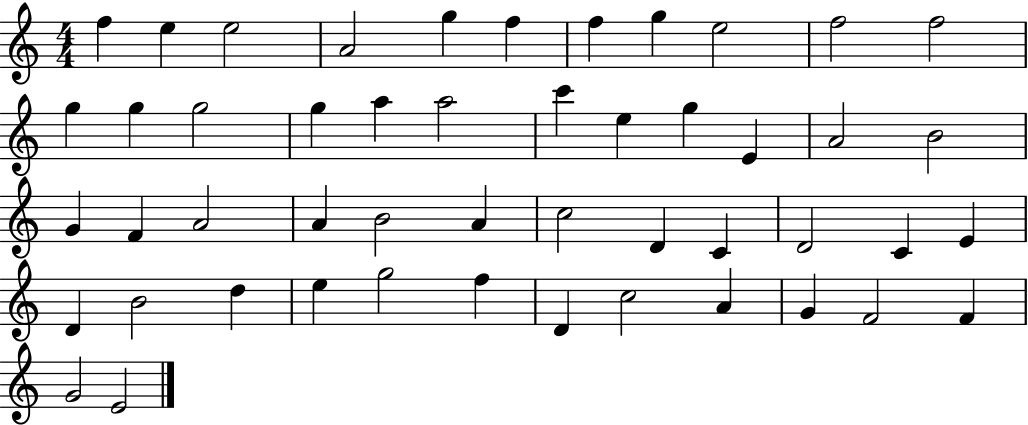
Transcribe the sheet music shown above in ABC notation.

X:1
T:
M:4/4
L:1/8
K:C
f2 e2 e4 | A4 g2 f2 | f2 g2 e4 | f4 f4 |
g2 g2 g4 | g2 a2 a4 | c'2 e2 g2 E2 | A4 B4 |
G2 F2 A4 | A2 B4 A2 | c4 D2 C2 | D4 C2 E2 |
D2 B4 d2 | e2 g4 f2 | D2 c4 A2 | G2 F4 F2 |
G4 E4 |]